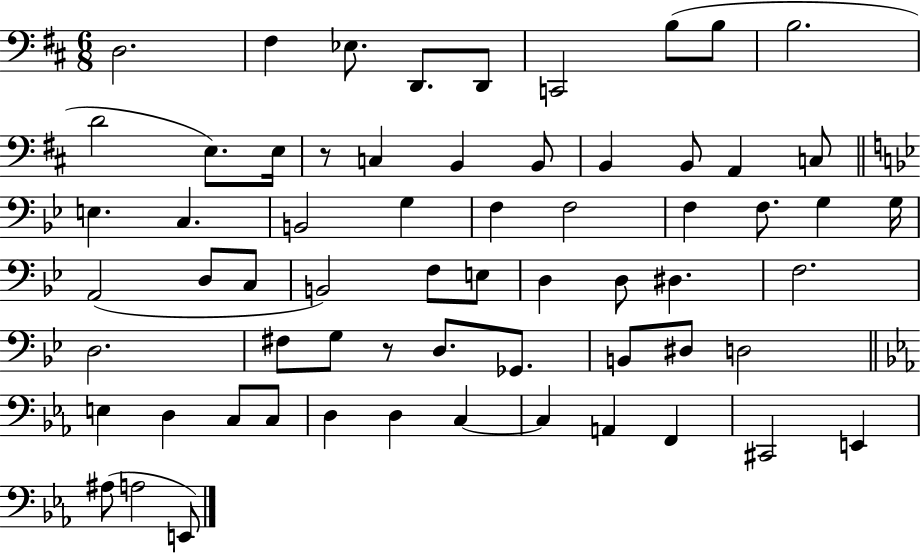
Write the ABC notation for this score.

X:1
T:
M:6/8
L:1/8
K:D clef=bass
D,6 | F,2 _E,3/2 D,,3/2 D,, | =C,,4 (B, B, | B,6 |
D4 E,3/2) E,/2 | z =C,2 B,,2 B,, | B,,2 B,, A,,2 =C, ||
K:Bb clef=bass
=E,3 C,3 | =B,,4 G,2 | F,2 F,4 | F,2 F,3/2 G,2 G,/2 |
(A,,4 D, C, | =B,,4) F, =E, | D,2 D, ^D,3 | F,6 |
D,6 | ^F, G, z D,3/2 _G,,3/2 | =B,, ^D, =D,4 ||
K:Eb clef=bass
=E,2 D,2 C, C, | D,2 D,2 C,2- | C,2 =A,,2 F,,2 | ^C,,4 =E,,2 |
(^A, =A,4 =E,,) |]